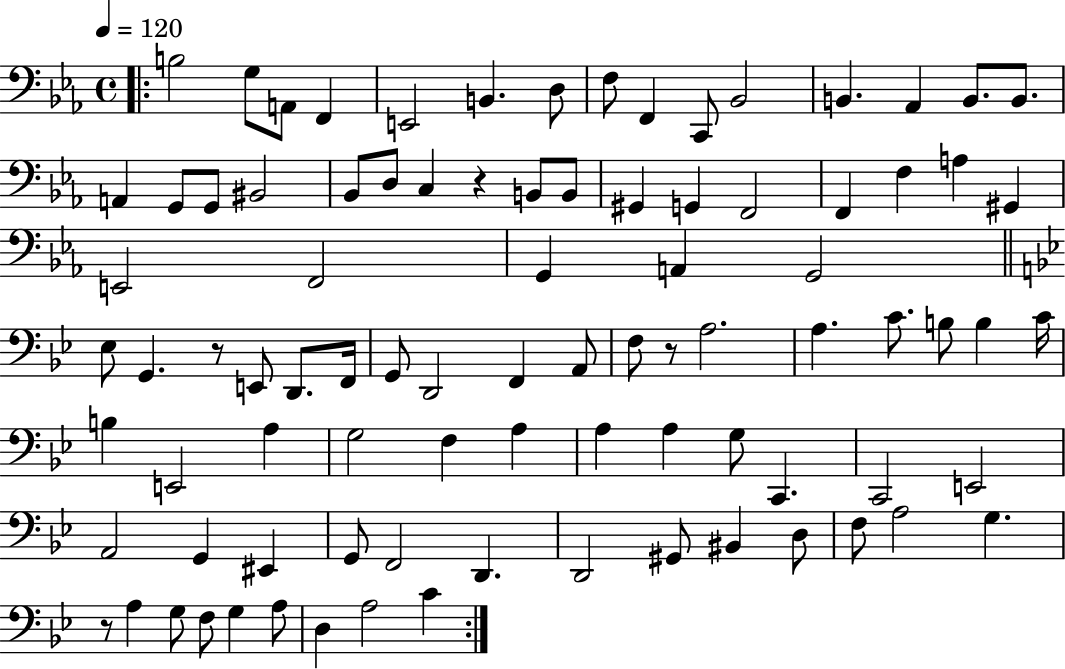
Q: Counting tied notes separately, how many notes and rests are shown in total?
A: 89